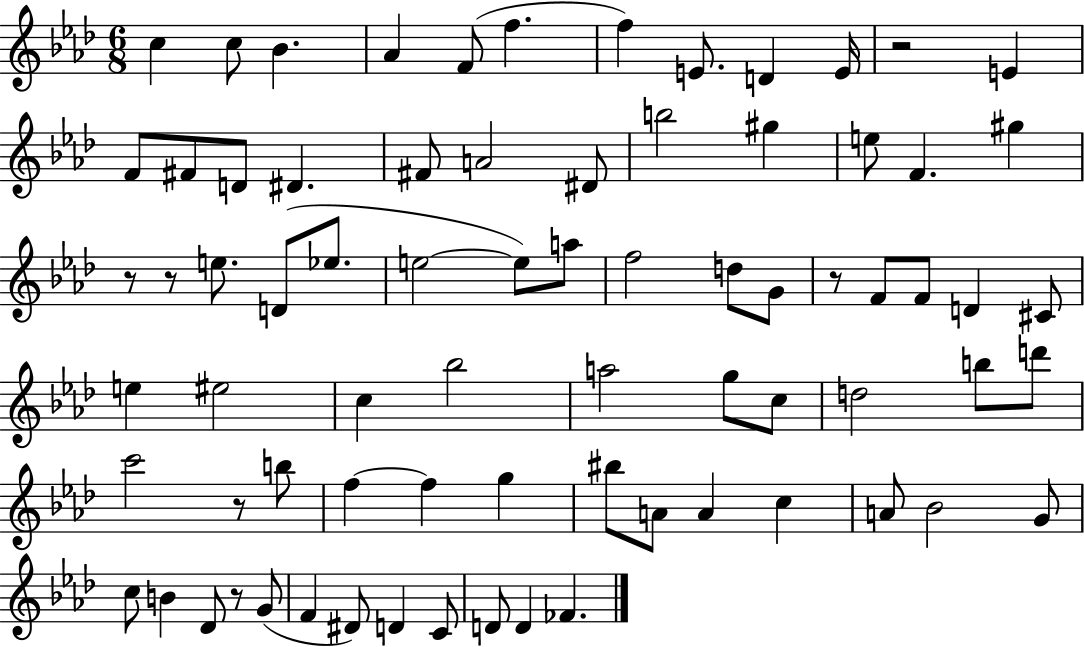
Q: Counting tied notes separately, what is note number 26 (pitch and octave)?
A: Eb5